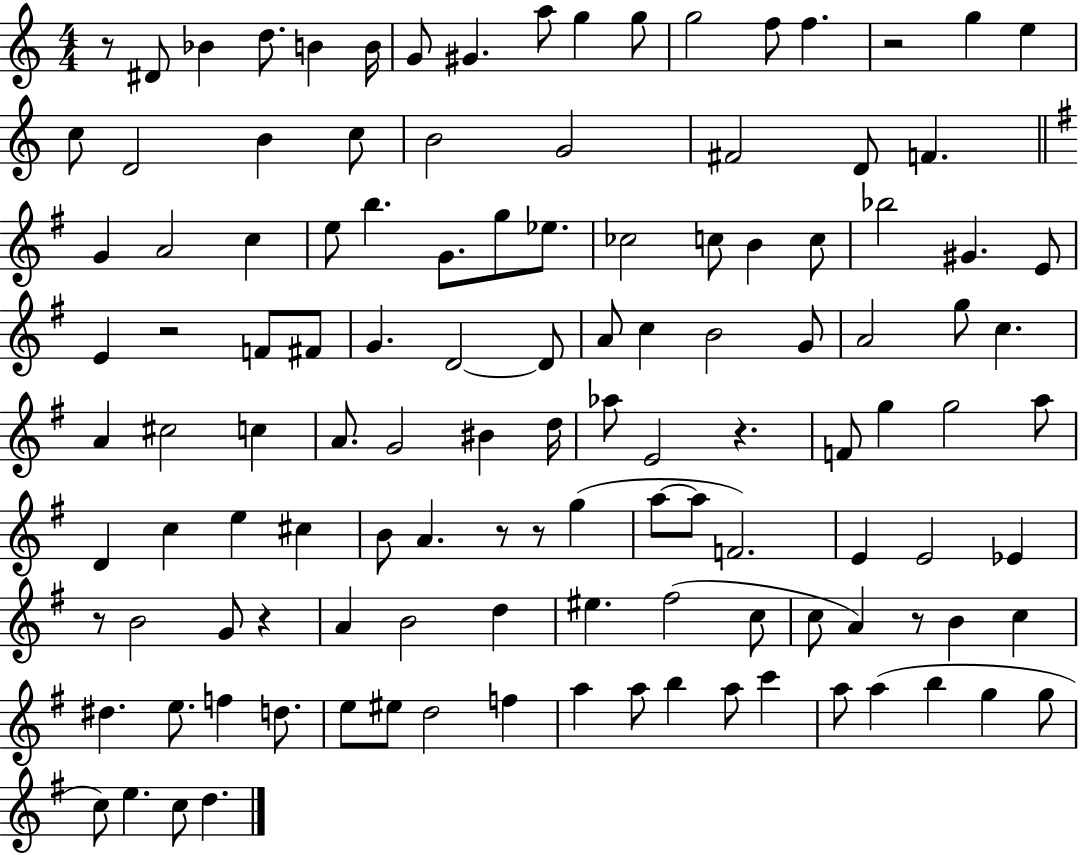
X:1
T:
M:4/4
L:1/8
K:C
z ^D _B2 =d3/2 =B2 =B/2 | G ^G3 a =g2 =g | g4 f f3 | z4 g2 e2 |
c D4 B2 c | B4 G4 | ^F4 D =F3 ||
K:G
G2 A4 c2 | e b3 G3/2 g _e3/2 | _c4 =c B2 =c | _b4 ^G3 E |
E2 z4 =F ^F | G3 D4- D | A c2 B4 G | A4 g c3 |
A2 ^c4 =c2 | A3/2 G4 ^B2 d/2 | _a E4 z3 | =F g2 g4 a |
D2 c2 e2 ^c2 | B A3 z z (g2 | a- a =F6) | E2 E4 _E2 |
z B4 G z2 | A2 B4 d2 | ^e3 (f4 c | c A2) z B2 c2 |
^d3 e3/2 =f2 =d3/2 | e ^e d4 =f2 | a2 a b2 a c'2 | a (a2 b2 g2 g |
c) e3 c d3 |]